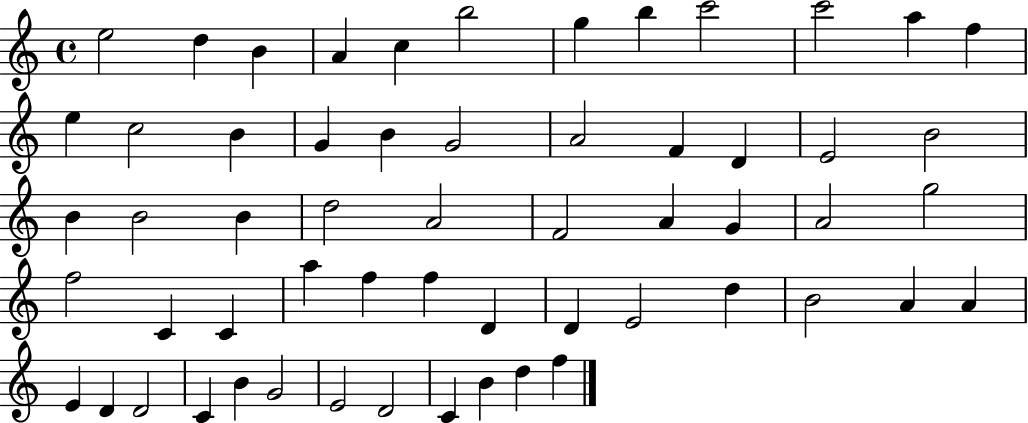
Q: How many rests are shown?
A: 0